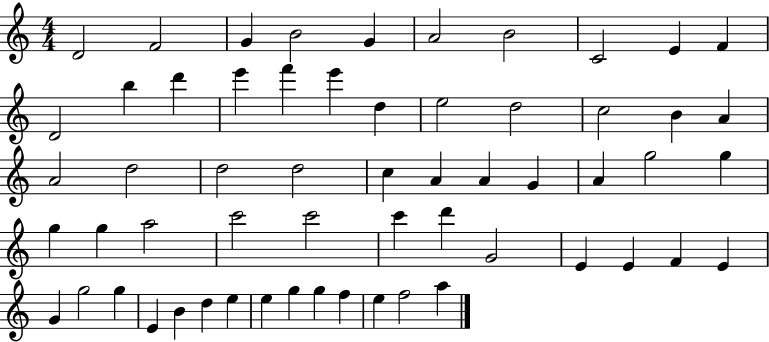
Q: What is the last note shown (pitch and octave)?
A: A5